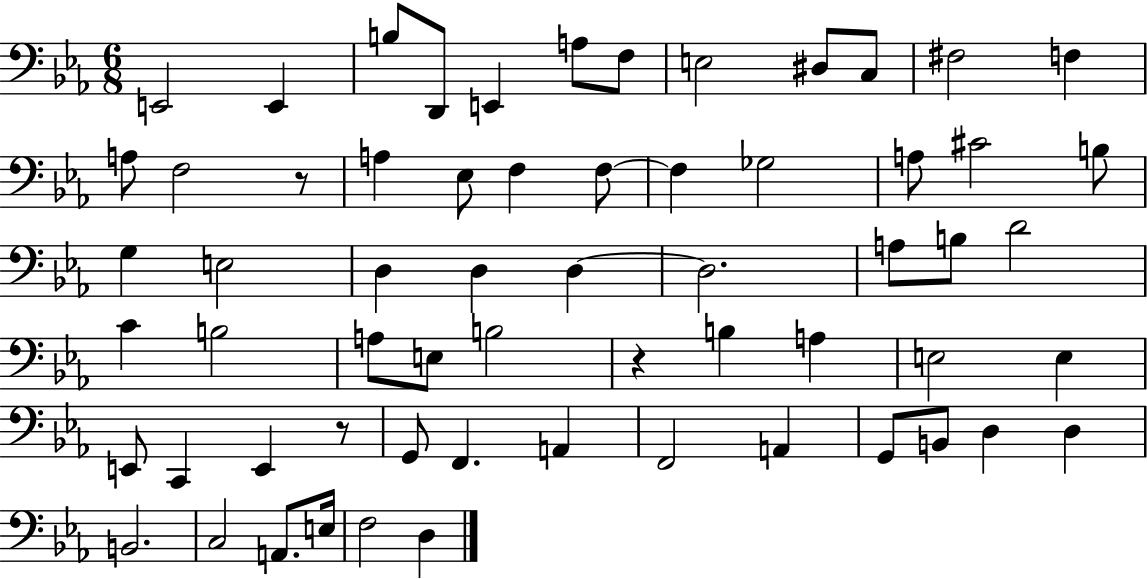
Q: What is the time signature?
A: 6/8